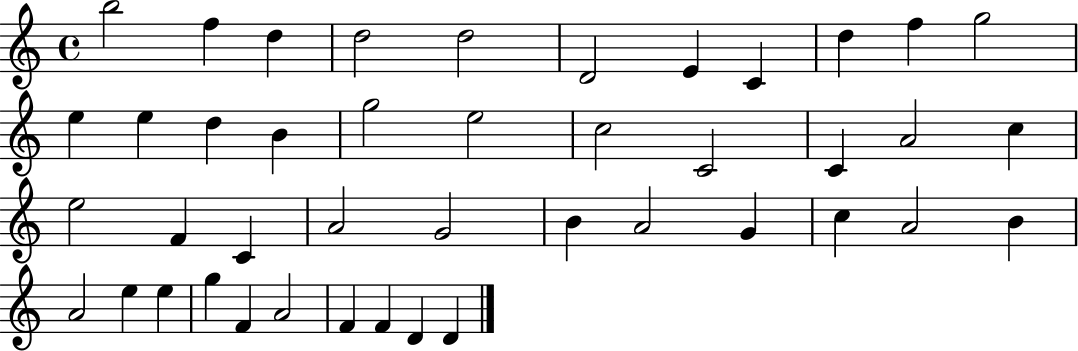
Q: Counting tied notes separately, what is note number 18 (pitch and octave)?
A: C5